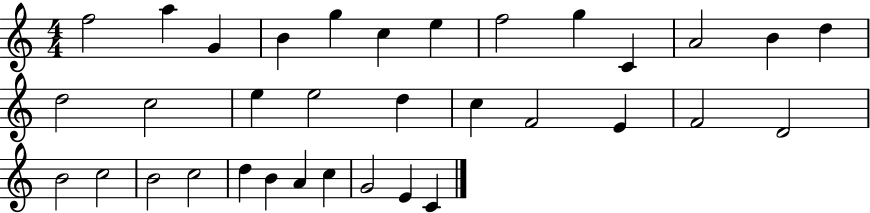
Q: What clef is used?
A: treble